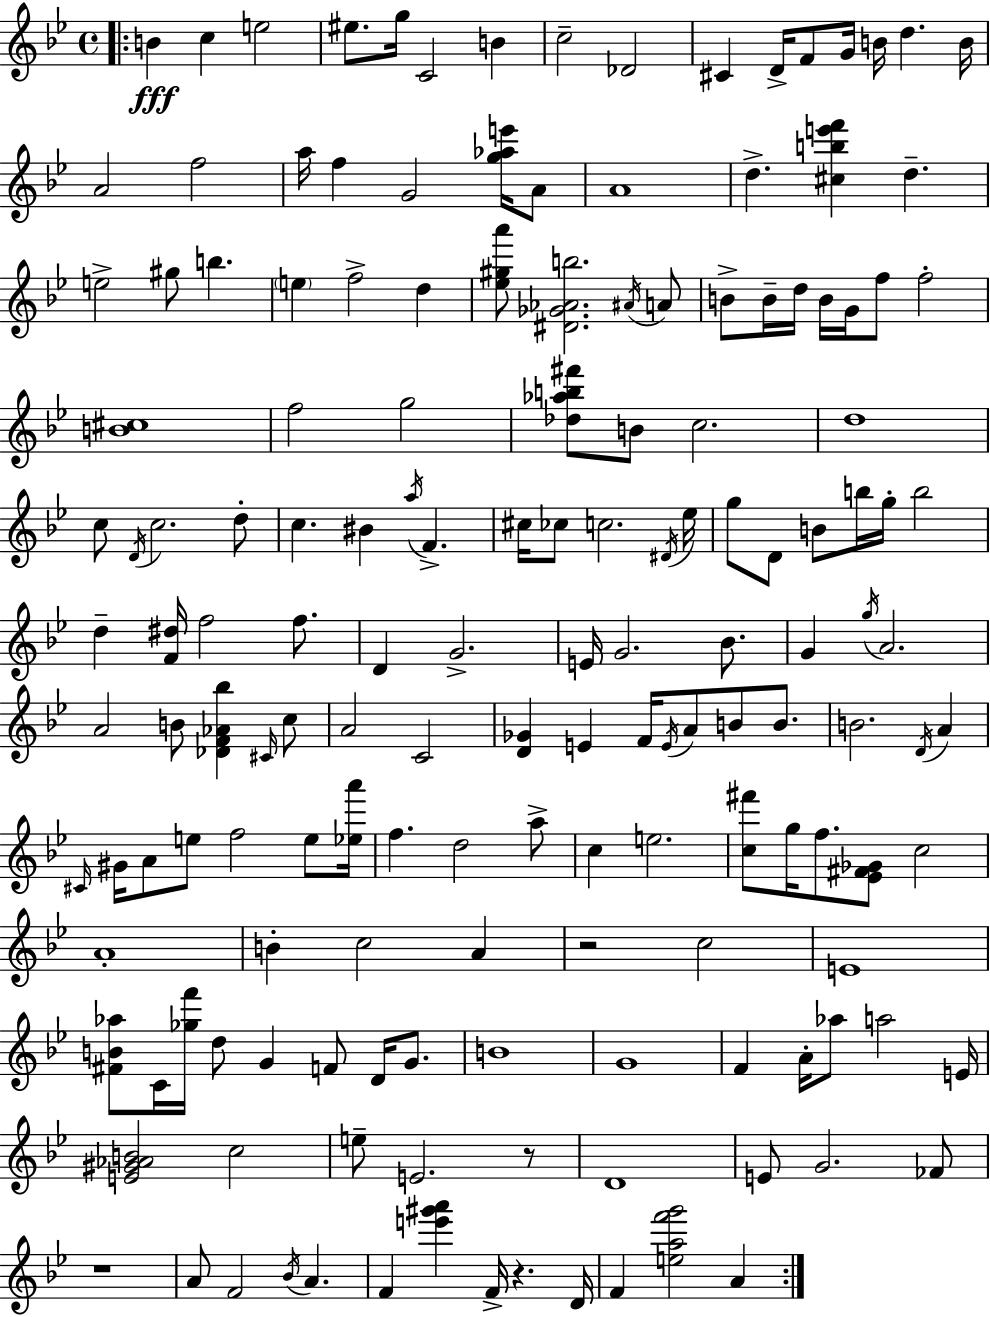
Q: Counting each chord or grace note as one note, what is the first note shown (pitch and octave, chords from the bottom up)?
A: B4